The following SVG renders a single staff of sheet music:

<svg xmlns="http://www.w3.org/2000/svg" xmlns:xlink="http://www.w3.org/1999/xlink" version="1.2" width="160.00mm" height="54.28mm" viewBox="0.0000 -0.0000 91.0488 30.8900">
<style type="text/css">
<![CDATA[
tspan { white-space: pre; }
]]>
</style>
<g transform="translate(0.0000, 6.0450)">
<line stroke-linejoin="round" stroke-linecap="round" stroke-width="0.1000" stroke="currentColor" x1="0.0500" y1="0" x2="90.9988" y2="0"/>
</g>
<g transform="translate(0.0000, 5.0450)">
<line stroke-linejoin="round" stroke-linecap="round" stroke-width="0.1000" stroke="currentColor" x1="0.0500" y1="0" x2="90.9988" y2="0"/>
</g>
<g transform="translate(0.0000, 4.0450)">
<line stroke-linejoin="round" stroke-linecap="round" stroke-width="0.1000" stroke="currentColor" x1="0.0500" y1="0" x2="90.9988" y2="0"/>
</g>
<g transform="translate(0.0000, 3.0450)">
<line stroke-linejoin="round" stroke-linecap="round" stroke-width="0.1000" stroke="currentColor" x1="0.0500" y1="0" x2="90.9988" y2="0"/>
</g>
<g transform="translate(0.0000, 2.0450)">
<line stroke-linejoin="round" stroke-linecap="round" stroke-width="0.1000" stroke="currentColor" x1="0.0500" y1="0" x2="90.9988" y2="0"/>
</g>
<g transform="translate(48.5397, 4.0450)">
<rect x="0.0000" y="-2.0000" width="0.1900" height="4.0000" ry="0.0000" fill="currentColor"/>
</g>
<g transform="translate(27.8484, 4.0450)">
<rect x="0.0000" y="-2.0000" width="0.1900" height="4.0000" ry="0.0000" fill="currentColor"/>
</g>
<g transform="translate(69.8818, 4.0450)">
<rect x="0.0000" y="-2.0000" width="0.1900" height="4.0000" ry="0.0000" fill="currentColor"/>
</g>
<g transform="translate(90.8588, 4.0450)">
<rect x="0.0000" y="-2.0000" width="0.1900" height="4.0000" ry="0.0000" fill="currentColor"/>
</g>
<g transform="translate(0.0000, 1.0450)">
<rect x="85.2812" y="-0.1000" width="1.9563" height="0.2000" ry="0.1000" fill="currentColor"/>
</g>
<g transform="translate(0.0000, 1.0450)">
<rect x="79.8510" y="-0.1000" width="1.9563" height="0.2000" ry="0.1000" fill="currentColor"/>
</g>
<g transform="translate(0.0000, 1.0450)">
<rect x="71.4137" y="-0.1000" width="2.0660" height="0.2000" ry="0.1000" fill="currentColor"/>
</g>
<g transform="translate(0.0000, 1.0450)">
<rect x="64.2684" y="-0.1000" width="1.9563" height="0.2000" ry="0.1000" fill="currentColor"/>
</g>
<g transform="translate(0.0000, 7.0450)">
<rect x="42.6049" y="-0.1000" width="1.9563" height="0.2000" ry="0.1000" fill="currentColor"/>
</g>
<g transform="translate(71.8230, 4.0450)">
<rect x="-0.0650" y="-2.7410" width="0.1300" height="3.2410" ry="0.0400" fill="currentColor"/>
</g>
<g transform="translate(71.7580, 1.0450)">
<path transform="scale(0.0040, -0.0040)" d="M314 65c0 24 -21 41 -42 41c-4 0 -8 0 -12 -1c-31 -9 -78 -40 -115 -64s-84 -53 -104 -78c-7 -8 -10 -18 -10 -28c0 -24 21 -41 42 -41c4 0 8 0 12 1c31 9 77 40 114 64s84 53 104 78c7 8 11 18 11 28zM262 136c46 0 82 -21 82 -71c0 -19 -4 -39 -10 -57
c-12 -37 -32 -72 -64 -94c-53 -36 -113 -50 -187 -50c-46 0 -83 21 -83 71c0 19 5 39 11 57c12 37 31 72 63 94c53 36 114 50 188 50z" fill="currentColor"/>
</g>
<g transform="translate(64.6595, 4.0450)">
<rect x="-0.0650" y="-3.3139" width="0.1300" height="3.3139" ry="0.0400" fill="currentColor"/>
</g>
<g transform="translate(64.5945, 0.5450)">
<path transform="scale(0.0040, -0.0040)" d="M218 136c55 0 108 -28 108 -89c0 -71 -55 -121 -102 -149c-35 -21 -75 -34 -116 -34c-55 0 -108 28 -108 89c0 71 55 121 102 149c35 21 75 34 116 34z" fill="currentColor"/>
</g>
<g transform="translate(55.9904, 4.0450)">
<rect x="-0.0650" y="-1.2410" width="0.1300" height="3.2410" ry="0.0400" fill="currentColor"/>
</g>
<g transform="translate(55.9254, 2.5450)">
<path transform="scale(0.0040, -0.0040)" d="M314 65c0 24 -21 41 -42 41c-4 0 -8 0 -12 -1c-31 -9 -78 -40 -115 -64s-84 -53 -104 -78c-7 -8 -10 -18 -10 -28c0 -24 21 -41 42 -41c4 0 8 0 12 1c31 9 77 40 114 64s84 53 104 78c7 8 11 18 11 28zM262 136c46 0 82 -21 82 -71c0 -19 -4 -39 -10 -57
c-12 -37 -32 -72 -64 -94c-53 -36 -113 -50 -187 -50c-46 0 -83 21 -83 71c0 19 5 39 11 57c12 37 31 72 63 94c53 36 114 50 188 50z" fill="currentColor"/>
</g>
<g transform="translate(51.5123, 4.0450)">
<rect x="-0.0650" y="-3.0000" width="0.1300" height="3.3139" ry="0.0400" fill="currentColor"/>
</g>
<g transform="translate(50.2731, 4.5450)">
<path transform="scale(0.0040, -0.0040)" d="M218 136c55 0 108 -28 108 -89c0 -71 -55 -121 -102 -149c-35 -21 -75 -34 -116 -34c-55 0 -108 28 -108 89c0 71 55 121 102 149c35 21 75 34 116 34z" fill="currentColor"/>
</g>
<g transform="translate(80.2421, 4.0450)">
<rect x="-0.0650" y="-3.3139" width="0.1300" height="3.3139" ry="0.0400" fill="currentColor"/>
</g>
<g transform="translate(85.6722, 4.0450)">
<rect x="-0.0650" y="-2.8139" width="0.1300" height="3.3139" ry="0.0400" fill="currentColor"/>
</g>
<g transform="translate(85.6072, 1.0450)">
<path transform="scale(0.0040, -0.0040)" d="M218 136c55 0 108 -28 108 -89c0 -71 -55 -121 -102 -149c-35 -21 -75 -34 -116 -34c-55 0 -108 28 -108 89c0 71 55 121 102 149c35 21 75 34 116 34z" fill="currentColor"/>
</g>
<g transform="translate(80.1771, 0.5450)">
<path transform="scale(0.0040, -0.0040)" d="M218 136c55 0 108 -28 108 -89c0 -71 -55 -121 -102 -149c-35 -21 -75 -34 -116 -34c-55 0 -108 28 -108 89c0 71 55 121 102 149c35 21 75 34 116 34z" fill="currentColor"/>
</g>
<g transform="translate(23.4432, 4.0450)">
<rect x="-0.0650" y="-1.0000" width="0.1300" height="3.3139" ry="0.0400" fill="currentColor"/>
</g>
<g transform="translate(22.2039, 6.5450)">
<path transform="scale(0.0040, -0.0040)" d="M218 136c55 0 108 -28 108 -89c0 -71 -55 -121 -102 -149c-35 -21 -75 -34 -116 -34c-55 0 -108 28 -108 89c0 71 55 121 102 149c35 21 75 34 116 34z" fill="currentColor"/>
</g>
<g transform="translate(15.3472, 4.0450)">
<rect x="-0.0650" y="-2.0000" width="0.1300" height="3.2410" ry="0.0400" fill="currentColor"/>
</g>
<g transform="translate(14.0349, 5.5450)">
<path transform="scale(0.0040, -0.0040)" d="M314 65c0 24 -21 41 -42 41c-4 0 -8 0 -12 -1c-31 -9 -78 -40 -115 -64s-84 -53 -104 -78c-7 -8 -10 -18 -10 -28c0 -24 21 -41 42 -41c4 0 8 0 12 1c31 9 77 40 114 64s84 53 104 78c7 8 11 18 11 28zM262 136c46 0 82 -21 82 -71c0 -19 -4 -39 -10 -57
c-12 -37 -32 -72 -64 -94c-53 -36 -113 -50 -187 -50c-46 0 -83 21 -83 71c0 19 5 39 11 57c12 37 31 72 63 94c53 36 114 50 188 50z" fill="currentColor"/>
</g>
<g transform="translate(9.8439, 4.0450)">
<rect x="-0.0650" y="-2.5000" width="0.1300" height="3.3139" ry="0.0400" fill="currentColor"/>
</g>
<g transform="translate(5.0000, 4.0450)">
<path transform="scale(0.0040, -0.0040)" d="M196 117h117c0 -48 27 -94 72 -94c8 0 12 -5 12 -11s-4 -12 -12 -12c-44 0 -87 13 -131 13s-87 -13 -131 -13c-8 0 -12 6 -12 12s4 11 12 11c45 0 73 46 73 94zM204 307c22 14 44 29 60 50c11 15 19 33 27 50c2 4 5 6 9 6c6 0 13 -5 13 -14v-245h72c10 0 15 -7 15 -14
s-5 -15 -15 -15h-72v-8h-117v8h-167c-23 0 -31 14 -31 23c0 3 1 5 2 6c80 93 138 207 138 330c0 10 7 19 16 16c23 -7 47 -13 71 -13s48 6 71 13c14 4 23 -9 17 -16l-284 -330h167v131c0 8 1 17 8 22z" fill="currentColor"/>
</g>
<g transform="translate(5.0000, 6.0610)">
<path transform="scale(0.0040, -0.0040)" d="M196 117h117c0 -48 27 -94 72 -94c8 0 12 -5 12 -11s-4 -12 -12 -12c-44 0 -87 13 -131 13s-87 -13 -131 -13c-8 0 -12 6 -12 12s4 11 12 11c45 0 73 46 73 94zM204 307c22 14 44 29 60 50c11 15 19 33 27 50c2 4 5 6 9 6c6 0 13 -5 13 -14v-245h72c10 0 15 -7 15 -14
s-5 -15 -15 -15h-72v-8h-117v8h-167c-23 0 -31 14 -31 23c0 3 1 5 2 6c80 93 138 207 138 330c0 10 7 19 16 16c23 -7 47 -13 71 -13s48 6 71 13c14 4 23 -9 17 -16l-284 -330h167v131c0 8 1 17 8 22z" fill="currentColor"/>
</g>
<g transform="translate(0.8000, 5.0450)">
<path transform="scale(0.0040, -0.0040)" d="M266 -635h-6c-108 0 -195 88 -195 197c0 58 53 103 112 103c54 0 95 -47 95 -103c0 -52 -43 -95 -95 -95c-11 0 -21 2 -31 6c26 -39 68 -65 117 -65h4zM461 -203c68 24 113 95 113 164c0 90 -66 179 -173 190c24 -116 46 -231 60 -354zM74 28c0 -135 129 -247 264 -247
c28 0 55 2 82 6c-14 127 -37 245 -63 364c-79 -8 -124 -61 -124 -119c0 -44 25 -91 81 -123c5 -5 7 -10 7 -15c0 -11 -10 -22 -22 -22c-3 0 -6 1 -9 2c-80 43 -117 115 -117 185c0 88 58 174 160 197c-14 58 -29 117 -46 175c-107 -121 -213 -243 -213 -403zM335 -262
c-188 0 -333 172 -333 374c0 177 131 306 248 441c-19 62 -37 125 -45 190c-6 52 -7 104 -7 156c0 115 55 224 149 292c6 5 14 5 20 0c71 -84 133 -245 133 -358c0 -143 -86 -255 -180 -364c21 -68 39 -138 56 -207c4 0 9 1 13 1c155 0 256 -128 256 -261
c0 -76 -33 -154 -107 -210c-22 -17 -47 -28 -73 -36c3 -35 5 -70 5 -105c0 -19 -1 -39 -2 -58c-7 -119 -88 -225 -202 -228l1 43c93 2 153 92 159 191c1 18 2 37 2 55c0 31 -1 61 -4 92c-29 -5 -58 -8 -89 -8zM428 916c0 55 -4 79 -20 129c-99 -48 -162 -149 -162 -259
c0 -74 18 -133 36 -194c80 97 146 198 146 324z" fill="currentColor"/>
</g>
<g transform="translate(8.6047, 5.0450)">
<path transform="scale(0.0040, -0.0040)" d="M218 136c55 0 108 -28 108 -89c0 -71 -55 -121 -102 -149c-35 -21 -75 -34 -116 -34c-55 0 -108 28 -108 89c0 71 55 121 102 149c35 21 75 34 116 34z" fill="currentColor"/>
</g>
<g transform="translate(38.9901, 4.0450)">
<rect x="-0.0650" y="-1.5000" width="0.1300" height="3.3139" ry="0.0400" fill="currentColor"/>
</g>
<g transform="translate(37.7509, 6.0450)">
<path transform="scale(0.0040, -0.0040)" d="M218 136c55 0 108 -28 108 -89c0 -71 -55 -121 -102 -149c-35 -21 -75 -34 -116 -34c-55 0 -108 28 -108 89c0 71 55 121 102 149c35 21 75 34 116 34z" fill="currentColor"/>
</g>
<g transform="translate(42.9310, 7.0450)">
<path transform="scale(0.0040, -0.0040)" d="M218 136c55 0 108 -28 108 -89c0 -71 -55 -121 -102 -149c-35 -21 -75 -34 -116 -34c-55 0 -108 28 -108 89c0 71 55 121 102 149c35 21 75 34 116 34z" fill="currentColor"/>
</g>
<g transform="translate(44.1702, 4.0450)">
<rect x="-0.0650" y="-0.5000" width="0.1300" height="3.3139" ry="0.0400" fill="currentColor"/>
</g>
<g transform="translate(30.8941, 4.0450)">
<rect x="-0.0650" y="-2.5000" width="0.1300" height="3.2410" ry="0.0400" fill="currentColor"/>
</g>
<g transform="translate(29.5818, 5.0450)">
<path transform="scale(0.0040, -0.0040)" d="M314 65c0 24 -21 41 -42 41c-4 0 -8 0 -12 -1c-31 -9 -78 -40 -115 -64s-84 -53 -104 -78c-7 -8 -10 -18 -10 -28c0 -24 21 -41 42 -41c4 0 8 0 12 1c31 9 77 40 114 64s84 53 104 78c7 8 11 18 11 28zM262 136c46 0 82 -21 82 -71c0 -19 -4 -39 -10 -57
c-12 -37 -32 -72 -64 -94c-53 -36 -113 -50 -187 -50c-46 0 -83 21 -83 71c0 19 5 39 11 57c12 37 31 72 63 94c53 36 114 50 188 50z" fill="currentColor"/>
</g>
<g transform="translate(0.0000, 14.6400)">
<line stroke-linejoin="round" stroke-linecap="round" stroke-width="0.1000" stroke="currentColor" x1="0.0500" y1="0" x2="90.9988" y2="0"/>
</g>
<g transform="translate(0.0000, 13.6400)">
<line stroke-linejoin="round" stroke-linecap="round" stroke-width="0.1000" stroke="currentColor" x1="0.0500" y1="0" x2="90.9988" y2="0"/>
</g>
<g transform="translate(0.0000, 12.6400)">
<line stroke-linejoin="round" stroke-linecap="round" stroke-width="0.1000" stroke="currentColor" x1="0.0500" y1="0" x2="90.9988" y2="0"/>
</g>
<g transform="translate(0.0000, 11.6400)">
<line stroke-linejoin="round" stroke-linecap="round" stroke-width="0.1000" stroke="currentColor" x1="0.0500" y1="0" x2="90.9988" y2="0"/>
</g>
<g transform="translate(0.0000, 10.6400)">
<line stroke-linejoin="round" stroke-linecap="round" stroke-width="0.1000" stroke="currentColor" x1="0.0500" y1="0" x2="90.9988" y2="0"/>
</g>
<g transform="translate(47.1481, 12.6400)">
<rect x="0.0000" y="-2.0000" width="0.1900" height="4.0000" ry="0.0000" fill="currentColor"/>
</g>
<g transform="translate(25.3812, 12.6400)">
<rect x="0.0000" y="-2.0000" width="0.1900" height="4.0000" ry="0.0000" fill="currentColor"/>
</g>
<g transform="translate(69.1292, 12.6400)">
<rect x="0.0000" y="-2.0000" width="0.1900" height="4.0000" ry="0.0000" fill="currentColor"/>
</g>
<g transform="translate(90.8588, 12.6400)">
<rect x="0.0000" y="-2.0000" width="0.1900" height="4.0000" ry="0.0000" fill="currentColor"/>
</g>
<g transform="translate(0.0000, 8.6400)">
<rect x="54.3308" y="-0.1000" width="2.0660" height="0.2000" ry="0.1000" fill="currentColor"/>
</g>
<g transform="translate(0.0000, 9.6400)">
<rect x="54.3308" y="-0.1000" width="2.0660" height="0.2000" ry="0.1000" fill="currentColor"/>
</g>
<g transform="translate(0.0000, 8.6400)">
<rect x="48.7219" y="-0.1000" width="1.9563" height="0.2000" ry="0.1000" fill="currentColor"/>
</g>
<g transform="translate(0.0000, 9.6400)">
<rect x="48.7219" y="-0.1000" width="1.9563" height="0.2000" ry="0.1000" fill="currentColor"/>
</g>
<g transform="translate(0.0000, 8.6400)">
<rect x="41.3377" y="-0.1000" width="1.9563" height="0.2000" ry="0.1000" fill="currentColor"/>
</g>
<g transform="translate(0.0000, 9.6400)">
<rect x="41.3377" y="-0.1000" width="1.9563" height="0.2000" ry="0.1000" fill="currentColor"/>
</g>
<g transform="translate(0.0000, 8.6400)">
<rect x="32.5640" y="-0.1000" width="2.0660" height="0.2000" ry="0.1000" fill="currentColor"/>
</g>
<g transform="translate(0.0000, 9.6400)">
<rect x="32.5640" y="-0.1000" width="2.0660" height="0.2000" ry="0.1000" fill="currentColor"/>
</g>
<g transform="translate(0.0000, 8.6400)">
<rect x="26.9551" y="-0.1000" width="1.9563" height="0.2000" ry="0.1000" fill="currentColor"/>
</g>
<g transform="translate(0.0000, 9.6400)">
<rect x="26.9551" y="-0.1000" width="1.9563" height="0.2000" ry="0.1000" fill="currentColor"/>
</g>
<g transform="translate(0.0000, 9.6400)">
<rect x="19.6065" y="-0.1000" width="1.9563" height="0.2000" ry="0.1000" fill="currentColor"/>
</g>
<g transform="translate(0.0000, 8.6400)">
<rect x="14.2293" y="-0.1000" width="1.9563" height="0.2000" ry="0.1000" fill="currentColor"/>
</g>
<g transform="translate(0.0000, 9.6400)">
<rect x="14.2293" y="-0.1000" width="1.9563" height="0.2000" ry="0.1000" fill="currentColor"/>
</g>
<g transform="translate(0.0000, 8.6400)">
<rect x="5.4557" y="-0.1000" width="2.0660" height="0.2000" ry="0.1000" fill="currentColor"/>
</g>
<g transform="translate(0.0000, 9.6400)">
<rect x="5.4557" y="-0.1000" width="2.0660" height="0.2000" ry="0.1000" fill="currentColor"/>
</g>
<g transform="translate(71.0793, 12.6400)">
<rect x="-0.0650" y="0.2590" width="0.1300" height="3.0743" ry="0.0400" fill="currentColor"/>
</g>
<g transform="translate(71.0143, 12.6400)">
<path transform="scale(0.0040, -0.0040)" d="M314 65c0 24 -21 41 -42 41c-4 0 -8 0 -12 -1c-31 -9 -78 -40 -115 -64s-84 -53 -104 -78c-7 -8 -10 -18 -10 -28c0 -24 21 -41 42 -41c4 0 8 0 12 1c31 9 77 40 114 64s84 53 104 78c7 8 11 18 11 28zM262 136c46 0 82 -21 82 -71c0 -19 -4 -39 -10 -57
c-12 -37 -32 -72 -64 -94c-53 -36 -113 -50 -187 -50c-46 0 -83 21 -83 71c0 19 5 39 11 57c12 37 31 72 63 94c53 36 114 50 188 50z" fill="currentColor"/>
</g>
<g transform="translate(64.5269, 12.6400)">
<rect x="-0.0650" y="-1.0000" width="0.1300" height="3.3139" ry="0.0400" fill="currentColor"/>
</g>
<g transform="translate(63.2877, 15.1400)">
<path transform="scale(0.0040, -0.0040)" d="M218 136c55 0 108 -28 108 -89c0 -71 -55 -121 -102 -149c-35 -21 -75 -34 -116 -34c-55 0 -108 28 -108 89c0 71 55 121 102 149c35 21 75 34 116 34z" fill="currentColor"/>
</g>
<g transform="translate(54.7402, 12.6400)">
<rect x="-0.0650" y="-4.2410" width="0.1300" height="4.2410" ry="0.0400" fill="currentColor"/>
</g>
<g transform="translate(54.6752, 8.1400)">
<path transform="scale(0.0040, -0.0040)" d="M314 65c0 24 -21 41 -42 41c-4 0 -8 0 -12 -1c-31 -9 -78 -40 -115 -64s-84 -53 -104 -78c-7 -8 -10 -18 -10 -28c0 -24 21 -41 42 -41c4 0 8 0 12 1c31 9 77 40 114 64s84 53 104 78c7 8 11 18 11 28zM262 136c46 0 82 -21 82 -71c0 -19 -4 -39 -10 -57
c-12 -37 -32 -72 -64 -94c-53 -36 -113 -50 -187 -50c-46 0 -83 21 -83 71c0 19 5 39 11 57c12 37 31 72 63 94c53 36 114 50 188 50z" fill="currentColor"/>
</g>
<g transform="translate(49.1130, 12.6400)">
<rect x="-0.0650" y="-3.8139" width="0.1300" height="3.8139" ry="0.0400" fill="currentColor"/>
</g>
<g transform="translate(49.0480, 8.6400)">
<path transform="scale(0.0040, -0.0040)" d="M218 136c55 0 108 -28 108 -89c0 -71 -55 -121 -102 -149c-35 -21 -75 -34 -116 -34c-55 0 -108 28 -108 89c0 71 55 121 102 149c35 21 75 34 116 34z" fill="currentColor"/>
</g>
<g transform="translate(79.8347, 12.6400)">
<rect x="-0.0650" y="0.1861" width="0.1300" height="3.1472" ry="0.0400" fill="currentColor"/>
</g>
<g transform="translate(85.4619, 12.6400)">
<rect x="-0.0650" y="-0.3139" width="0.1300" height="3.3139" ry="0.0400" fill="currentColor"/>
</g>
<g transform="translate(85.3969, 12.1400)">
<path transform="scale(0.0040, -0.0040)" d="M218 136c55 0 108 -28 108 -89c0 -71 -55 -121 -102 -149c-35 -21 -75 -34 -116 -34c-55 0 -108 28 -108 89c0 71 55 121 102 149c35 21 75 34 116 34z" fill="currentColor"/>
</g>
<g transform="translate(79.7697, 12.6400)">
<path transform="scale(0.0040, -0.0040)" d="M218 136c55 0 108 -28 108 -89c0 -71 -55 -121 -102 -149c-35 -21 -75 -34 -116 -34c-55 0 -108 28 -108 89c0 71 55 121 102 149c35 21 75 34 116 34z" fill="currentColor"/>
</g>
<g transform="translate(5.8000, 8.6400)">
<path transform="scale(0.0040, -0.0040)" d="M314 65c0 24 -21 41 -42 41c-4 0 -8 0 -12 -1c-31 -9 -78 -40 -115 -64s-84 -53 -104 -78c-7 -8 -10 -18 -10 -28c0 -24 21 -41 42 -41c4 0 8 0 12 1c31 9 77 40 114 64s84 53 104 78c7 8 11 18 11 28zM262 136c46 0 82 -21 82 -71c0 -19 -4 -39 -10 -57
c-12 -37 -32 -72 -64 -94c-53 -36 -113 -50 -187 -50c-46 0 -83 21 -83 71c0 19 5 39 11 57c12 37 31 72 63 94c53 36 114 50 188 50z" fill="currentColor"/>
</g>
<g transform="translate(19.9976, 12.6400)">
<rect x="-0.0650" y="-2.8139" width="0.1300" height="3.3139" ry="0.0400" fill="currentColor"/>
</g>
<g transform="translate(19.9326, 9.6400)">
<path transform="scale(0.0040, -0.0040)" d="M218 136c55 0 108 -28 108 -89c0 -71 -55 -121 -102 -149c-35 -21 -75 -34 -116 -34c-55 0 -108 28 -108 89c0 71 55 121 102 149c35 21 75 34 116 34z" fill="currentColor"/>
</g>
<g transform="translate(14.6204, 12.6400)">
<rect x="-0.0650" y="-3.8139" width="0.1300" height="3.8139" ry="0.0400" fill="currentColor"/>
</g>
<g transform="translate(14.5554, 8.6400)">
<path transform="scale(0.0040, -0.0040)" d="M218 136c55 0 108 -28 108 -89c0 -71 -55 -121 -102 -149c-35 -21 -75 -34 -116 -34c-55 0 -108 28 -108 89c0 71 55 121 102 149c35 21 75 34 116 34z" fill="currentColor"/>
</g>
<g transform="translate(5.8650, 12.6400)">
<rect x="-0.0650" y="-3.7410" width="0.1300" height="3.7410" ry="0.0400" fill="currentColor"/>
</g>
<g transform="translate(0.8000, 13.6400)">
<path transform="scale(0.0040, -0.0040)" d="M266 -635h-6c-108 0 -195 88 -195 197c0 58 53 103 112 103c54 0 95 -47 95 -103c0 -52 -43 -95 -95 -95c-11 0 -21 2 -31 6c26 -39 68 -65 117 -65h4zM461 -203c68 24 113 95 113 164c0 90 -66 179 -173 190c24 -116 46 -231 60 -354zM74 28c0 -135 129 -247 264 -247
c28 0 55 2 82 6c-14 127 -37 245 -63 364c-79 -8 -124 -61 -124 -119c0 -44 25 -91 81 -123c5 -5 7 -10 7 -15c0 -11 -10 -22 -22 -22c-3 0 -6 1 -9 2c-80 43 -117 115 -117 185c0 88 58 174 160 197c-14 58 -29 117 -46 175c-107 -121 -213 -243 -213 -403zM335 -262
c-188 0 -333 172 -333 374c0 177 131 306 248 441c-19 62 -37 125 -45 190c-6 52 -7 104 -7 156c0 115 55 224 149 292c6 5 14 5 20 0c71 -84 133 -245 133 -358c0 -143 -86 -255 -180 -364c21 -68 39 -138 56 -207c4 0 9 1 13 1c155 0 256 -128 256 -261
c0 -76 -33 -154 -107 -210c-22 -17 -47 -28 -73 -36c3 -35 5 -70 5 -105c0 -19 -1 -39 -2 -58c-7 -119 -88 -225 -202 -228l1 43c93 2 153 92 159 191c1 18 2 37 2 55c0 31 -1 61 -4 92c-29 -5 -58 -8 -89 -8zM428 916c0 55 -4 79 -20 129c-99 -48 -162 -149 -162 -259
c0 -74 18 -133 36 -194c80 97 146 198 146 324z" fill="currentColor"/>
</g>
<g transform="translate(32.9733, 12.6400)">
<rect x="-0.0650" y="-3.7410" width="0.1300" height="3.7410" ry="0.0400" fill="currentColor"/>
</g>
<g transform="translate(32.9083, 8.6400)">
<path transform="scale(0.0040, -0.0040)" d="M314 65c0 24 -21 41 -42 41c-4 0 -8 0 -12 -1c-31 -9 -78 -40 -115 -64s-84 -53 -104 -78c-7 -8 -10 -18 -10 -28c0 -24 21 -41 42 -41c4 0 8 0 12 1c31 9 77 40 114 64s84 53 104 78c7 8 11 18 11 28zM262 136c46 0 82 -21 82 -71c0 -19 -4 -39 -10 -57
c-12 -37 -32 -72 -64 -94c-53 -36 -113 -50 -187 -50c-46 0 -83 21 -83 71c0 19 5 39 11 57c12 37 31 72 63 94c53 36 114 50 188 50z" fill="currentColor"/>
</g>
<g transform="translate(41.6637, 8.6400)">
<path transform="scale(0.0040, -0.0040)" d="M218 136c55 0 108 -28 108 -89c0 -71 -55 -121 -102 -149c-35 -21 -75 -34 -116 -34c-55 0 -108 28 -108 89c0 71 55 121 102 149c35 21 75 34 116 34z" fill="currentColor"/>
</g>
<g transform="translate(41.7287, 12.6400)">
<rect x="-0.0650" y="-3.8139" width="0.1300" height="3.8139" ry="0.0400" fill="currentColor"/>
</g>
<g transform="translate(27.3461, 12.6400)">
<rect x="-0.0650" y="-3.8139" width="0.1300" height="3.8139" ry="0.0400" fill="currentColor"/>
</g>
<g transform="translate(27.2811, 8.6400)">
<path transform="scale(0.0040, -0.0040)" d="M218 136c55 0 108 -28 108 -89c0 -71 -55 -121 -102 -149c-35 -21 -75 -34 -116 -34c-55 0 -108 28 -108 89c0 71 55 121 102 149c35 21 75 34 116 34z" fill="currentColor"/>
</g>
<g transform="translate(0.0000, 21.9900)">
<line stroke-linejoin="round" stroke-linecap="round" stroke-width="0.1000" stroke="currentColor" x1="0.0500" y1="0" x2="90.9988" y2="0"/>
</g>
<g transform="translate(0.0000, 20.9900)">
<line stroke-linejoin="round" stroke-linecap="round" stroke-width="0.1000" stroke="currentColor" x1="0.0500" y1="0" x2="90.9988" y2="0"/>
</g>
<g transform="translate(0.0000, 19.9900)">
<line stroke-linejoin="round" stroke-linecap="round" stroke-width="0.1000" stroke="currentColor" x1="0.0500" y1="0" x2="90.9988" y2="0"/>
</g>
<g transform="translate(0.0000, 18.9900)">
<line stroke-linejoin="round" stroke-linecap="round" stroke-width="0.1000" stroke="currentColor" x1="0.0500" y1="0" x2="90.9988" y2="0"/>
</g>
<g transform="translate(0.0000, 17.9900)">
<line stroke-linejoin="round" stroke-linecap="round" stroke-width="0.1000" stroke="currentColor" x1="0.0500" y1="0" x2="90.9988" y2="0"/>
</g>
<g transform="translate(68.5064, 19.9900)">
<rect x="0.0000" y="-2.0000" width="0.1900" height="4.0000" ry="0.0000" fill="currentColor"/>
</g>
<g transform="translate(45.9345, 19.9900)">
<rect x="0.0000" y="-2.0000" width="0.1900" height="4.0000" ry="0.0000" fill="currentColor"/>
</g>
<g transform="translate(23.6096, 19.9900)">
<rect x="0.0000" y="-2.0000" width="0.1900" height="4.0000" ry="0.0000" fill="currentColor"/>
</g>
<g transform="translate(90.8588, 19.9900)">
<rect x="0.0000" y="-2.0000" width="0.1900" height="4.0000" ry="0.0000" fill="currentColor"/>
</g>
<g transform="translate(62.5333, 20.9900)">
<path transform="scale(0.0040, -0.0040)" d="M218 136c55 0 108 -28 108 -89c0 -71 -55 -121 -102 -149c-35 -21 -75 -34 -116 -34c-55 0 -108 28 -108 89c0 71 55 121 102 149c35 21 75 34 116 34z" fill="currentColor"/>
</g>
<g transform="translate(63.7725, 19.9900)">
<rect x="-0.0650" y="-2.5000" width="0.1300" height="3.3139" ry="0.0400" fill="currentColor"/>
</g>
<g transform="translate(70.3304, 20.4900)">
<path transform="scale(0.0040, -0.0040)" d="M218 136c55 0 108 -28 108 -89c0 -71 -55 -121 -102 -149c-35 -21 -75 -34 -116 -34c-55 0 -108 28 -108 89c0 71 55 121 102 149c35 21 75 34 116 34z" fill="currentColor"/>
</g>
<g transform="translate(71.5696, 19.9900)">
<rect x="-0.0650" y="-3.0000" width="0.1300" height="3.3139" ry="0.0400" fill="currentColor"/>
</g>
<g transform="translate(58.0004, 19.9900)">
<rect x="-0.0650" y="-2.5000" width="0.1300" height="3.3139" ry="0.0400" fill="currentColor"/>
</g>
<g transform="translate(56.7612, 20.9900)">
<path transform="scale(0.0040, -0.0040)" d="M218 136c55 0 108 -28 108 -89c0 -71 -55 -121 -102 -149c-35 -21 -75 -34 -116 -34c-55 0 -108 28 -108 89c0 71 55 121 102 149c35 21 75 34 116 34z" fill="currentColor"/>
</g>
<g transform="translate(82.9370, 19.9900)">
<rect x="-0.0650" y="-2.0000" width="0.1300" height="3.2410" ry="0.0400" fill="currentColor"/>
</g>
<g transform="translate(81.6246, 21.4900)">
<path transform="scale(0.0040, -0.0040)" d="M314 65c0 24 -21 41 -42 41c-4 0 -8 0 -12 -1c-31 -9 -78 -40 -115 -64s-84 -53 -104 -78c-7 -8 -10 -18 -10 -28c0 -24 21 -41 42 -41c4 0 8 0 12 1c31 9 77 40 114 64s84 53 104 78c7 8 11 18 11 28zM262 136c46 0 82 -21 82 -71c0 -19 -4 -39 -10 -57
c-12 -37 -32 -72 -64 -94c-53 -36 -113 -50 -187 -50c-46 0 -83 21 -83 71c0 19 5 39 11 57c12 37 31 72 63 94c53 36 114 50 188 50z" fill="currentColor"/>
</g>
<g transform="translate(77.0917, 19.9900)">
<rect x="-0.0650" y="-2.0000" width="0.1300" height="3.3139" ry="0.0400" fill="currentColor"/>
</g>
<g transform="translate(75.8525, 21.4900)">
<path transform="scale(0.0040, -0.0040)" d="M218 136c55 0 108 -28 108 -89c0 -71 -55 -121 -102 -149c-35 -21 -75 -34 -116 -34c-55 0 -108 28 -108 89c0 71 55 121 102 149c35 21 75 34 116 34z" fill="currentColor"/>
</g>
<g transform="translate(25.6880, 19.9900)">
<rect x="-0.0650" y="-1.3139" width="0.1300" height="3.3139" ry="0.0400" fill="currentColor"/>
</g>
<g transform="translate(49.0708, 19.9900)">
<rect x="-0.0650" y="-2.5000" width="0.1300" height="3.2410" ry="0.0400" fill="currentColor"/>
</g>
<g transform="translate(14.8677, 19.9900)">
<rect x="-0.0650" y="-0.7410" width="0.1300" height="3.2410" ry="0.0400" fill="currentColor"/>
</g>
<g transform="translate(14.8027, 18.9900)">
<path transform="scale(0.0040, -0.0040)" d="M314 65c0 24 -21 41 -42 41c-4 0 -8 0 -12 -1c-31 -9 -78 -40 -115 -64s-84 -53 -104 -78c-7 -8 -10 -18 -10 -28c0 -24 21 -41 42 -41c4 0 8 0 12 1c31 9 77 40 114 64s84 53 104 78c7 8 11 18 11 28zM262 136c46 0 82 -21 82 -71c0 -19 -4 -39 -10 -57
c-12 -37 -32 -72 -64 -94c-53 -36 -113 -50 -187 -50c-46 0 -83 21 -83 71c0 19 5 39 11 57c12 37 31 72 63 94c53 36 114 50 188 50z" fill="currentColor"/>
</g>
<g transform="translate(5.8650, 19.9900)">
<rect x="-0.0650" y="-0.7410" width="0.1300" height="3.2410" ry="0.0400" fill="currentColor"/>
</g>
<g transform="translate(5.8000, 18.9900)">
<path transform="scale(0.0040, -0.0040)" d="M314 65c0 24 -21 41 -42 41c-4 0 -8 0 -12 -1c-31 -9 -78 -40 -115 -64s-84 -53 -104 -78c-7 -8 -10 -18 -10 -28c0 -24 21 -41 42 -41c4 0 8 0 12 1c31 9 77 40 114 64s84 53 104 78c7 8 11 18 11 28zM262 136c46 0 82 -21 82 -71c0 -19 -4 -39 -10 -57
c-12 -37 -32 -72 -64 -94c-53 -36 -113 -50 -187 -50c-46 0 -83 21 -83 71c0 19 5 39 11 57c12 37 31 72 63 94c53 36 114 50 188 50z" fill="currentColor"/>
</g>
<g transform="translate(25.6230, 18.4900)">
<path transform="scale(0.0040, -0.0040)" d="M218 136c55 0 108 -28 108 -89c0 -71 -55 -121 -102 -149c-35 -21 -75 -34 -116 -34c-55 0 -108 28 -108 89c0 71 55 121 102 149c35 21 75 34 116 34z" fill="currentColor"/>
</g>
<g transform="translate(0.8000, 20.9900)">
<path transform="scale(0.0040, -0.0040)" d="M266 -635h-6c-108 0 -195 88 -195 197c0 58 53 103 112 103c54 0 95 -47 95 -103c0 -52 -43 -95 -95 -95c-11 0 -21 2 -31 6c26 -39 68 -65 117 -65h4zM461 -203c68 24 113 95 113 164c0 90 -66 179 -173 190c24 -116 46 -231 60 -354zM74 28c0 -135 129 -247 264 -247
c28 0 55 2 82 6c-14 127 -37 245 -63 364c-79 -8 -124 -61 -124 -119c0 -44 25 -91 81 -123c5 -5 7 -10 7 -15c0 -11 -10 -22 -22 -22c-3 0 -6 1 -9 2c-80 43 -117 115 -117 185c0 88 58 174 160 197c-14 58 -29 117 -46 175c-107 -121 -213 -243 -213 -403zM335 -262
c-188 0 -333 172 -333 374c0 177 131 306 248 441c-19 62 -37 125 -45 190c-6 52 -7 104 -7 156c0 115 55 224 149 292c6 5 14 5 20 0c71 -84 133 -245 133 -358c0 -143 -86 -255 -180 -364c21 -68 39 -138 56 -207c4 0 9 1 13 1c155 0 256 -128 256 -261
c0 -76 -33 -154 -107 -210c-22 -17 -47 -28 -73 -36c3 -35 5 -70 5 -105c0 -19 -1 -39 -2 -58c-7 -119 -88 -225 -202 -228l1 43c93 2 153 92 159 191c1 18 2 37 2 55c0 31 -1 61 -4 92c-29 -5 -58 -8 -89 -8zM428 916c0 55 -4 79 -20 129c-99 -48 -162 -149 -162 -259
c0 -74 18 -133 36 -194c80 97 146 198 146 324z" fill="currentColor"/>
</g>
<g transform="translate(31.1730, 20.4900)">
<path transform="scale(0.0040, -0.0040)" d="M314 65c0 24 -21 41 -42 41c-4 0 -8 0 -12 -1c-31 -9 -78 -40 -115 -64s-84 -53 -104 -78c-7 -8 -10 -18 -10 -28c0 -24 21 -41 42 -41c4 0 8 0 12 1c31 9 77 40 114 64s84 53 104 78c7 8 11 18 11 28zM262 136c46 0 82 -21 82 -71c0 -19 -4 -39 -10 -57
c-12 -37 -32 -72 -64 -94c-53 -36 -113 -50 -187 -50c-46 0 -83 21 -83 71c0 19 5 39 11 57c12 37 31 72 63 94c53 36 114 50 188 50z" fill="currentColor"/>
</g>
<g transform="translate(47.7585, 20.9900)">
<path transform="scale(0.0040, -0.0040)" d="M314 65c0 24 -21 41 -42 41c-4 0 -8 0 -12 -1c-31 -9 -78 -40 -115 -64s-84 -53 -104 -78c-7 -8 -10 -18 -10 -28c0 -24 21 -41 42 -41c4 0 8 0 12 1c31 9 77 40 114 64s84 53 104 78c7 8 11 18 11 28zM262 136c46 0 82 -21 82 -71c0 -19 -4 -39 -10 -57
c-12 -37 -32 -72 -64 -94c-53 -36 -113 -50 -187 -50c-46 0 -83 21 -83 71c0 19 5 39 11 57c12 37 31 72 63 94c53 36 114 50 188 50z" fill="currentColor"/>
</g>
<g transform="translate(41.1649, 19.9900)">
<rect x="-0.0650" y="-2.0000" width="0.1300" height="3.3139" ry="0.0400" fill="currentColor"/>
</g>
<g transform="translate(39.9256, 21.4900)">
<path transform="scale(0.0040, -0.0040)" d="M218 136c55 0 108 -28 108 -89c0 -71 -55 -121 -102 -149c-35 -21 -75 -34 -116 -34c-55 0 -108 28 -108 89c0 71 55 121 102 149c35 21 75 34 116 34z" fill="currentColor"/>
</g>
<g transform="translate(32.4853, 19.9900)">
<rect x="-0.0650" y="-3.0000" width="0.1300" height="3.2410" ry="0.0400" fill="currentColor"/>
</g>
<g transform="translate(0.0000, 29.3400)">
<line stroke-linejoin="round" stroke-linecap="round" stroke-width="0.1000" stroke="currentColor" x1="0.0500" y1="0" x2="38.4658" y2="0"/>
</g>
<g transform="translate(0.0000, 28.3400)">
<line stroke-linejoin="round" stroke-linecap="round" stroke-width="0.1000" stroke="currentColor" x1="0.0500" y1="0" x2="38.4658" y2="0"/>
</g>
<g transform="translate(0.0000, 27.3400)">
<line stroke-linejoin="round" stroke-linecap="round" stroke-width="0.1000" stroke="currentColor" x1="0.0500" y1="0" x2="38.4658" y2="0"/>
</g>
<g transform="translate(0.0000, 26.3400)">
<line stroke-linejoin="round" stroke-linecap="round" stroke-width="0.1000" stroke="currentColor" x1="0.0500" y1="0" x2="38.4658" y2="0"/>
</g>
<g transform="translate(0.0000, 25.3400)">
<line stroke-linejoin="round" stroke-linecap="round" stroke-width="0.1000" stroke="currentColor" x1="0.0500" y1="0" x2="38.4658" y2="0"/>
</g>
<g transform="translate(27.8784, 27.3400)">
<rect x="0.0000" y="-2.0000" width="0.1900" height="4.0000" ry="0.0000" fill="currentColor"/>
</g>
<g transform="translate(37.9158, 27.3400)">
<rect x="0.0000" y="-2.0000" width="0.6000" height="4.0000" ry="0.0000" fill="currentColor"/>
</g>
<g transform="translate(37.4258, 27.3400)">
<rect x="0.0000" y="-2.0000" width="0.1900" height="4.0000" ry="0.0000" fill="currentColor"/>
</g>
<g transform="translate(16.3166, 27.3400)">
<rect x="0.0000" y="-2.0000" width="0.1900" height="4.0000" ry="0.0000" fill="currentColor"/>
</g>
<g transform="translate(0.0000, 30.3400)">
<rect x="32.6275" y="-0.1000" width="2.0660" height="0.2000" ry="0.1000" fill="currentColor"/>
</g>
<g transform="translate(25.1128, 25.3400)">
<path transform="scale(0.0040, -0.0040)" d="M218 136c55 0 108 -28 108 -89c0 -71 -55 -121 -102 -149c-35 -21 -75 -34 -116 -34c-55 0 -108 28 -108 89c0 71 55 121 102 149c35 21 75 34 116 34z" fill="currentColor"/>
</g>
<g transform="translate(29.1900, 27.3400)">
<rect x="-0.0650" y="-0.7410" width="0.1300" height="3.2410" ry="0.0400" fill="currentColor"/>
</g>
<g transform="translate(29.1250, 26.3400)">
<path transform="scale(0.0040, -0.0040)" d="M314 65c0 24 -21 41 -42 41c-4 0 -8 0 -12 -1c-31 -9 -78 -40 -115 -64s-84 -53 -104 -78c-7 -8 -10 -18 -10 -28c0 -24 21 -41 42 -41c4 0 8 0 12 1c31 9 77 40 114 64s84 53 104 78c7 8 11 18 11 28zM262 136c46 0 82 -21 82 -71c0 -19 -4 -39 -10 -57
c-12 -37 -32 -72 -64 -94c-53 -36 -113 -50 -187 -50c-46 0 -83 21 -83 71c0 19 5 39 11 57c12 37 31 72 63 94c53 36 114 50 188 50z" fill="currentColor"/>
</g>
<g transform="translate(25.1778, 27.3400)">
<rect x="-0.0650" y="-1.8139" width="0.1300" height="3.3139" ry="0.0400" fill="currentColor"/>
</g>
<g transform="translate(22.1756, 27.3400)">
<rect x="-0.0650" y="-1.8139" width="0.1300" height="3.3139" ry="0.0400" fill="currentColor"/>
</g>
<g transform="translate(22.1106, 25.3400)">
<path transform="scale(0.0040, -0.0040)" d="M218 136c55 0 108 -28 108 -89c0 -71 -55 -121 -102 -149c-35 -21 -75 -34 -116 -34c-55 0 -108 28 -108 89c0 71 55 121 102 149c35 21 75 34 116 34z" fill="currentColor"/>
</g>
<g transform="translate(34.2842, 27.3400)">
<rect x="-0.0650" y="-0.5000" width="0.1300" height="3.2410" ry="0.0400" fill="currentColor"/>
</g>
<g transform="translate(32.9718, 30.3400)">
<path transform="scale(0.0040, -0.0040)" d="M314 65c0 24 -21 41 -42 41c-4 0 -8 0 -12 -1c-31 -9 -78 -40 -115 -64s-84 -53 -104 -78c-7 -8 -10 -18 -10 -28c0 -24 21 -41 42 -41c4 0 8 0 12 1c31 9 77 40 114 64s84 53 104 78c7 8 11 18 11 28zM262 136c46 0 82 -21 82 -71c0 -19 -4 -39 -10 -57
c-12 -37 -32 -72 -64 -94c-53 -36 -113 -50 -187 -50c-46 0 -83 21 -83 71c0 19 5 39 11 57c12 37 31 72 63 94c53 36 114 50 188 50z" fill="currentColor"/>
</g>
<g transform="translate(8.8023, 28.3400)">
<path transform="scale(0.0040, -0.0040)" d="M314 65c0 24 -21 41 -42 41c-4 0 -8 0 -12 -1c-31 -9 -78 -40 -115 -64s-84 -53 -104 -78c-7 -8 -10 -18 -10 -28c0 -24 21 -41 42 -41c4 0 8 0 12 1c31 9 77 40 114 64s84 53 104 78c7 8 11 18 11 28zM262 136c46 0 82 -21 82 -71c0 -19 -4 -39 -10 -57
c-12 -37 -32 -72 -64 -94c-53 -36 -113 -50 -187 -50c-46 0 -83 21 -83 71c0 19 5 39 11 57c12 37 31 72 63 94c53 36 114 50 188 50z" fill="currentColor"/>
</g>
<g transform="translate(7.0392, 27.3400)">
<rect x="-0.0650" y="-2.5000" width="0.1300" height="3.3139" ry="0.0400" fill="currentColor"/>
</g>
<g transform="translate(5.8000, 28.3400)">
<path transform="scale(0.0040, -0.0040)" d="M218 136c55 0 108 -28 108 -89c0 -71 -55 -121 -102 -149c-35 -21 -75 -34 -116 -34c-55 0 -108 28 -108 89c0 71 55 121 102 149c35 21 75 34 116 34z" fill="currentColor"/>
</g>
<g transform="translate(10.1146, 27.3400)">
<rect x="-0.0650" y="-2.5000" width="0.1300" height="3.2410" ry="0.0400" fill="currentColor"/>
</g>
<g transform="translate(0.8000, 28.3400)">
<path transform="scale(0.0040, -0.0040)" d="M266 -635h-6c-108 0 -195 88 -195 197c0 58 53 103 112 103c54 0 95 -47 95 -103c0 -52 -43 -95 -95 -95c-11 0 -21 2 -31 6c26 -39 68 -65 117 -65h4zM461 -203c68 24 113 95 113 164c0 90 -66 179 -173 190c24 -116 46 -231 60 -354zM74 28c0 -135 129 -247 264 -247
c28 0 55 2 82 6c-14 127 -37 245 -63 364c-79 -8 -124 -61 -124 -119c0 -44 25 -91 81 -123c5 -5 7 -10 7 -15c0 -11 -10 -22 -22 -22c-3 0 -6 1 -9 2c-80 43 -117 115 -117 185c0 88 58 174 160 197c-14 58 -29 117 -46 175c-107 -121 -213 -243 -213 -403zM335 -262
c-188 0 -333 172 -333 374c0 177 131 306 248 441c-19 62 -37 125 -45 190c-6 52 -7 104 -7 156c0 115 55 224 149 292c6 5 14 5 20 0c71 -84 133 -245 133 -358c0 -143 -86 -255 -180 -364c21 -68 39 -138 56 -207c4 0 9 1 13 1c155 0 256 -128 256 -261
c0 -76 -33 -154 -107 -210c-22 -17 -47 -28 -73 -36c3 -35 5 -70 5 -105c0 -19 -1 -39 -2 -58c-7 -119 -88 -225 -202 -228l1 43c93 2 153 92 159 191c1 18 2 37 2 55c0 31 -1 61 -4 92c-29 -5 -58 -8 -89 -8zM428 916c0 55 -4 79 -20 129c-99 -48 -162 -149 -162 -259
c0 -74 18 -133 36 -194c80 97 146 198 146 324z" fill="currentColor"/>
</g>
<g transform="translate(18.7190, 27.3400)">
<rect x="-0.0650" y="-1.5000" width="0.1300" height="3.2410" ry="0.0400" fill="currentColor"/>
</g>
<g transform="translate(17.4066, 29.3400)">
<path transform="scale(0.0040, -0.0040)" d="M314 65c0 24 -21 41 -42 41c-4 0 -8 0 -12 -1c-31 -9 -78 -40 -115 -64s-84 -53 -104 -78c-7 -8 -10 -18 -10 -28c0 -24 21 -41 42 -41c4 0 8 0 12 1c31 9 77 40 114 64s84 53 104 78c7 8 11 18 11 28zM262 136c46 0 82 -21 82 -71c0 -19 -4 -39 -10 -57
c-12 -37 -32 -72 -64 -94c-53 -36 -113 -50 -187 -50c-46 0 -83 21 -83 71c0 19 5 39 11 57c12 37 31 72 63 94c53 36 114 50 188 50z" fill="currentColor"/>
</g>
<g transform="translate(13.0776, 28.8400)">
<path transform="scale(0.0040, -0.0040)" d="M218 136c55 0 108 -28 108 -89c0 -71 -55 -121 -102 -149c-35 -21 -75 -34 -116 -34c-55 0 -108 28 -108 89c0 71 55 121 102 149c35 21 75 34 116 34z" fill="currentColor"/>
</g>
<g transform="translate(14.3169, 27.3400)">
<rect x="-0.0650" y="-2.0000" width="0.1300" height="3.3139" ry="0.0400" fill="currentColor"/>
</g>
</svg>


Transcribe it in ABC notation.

X:1
T:
M:4/4
L:1/8
K:C
G2 F4 D2 | G4 E2 C2 | A2 e4 b2 | a4 b2 a2 |
c'4 c'2 a2 | c'2 c'4 c'2 | c'2 d'4 D2 | B4 B2 c2 |
d4 d4 | e2 A4 F2 | G4 G2 G2 | A2 F2 F4 |
G2 G4 F2 | E4 f2 f2 | d4 C4 |]